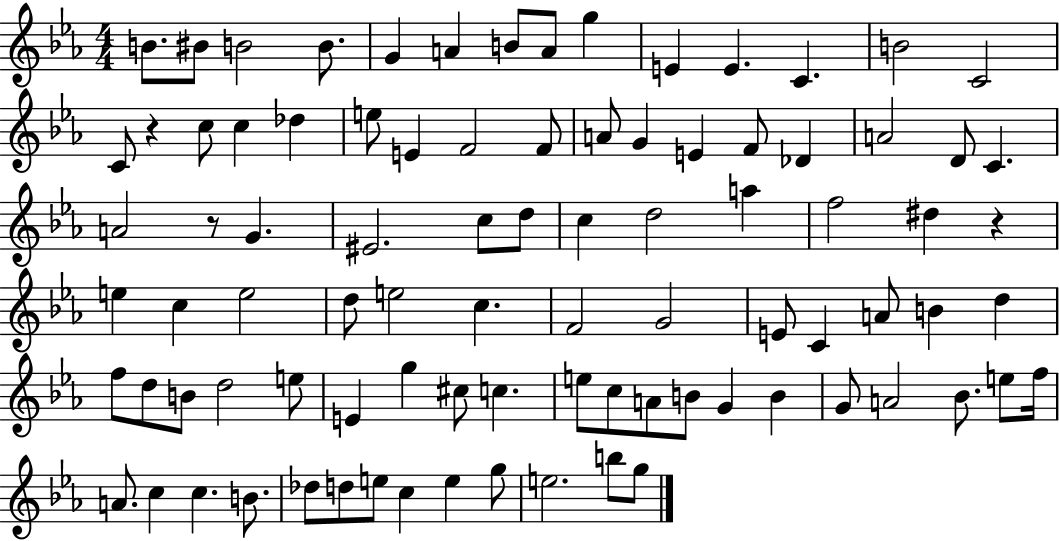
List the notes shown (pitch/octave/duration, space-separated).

B4/e. B#4/e B4/h B4/e. G4/q A4/q B4/e A4/e G5/q E4/q E4/q. C4/q. B4/h C4/h C4/e R/q C5/e C5/q Db5/q E5/e E4/q F4/h F4/e A4/e G4/q E4/q F4/e Db4/q A4/h D4/e C4/q. A4/h R/e G4/q. E#4/h. C5/e D5/e C5/q D5/h A5/q F5/h D#5/q R/q E5/q C5/q E5/h D5/e E5/h C5/q. F4/h G4/h E4/e C4/q A4/e B4/q D5/q F5/e D5/e B4/e D5/h E5/e E4/q G5/q C#5/e C5/q. E5/e C5/e A4/e B4/e G4/q B4/q G4/e A4/h Bb4/e. E5/e F5/s A4/e. C5/q C5/q. B4/e. Db5/e D5/e E5/e C5/q E5/q G5/e E5/h. B5/e G5/e